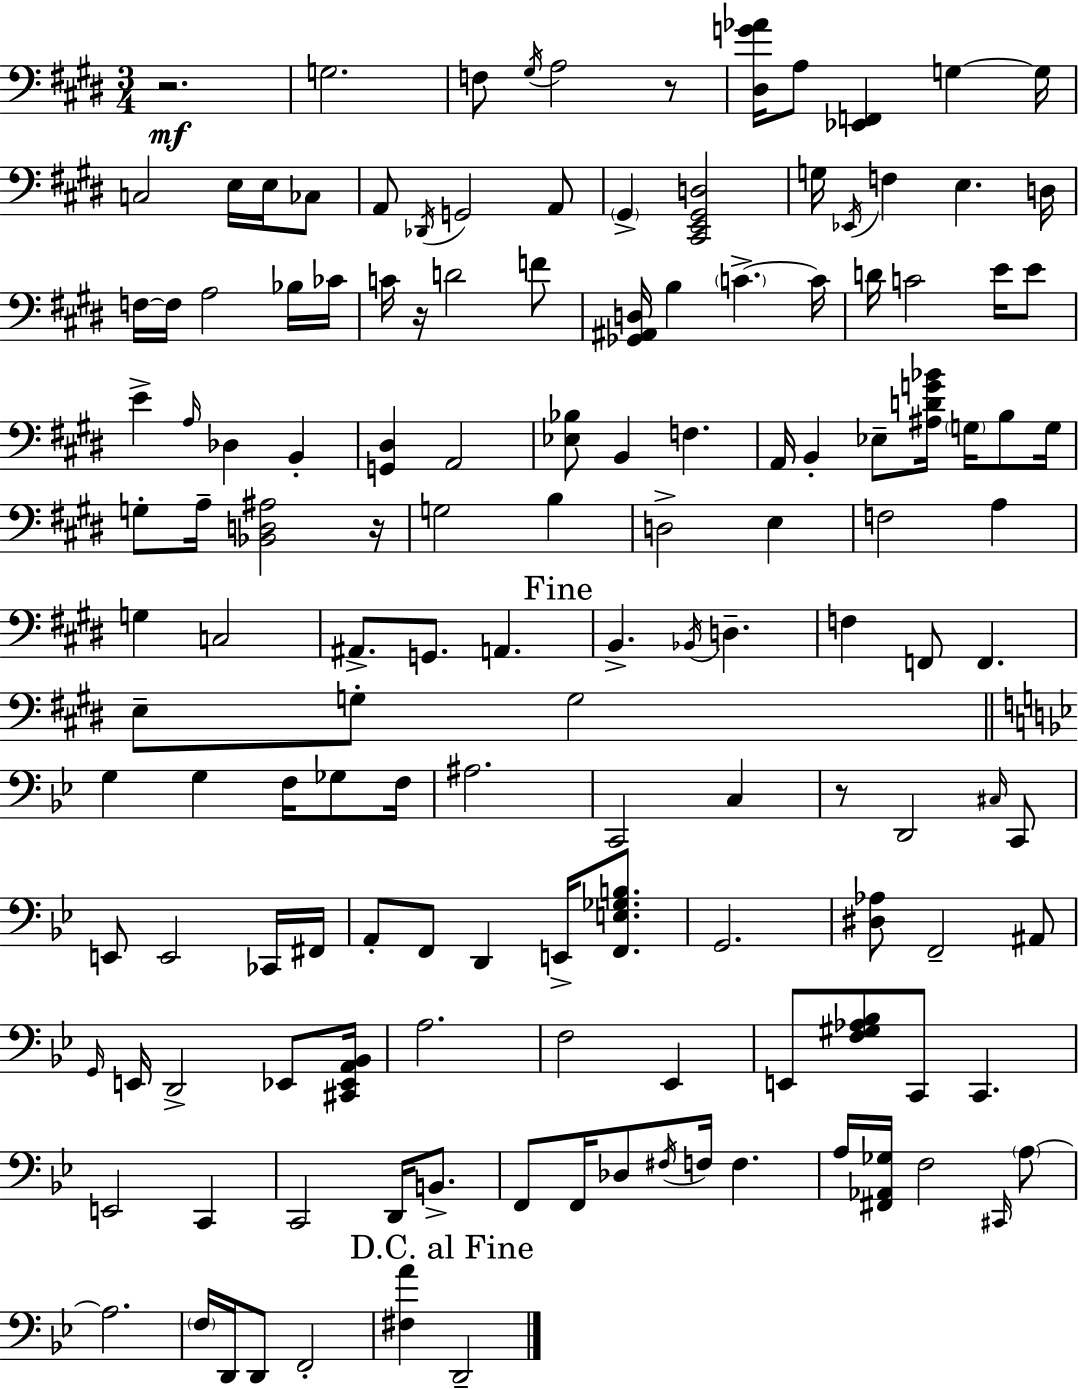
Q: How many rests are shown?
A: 5